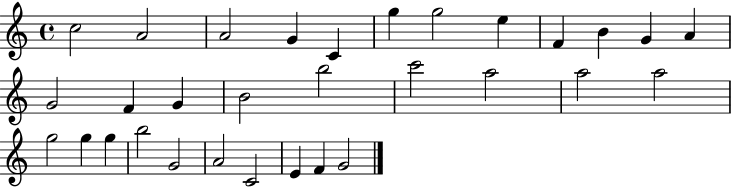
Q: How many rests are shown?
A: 0